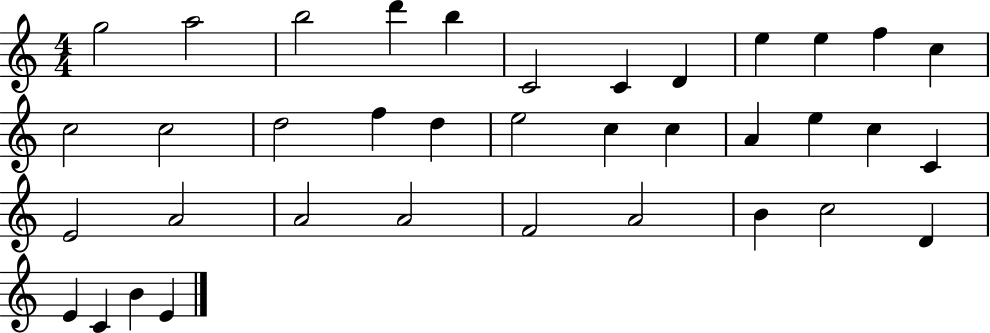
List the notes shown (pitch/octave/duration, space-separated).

G5/h A5/h B5/h D6/q B5/q C4/h C4/q D4/q E5/q E5/q F5/q C5/q C5/h C5/h D5/h F5/q D5/q E5/h C5/q C5/q A4/q E5/q C5/q C4/q E4/h A4/h A4/h A4/h F4/h A4/h B4/q C5/h D4/q E4/q C4/q B4/q E4/q